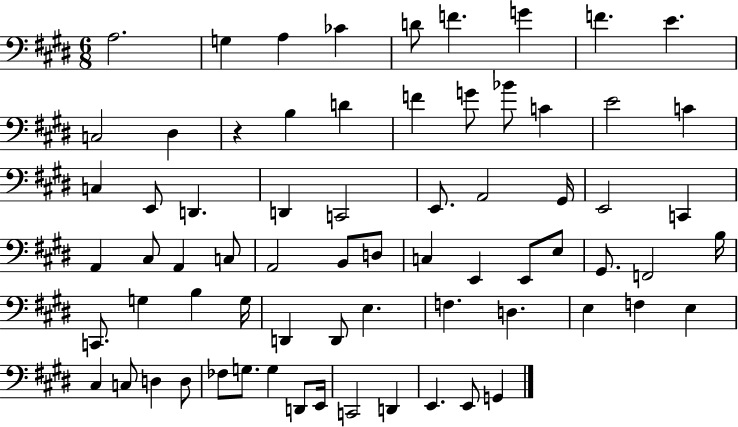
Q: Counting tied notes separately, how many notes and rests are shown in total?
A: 70